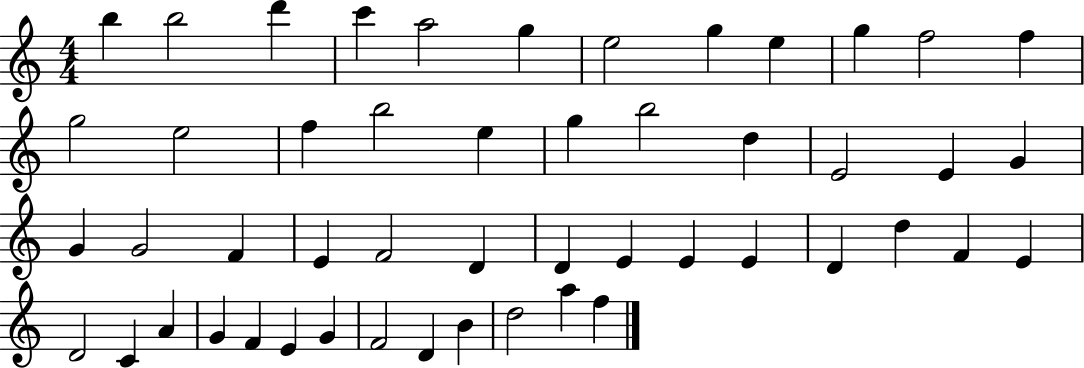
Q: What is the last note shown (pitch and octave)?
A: F5